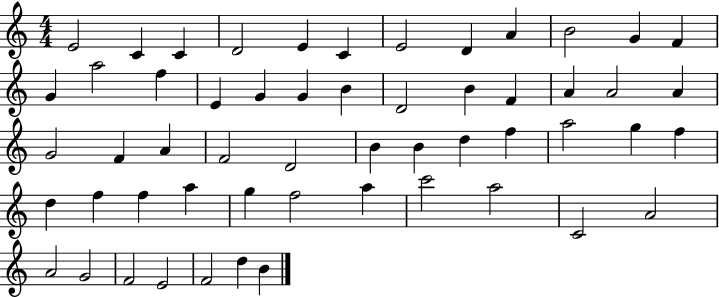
E4/h C4/q C4/q D4/h E4/q C4/q E4/h D4/q A4/q B4/h G4/q F4/q G4/q A5/h F5/q E4/q G4/q G4/q B4/q D4/h B4/q F4/q A4/q A4/h A4/q G4/h F4/q A4/q F4/h D4/h B4/q B4/q D5/q F5/q A5/h G5/q F5/q D5/q F5/q F5/q A5/q G5/q F5/h A5/q C6/h A5/h C4/h A4/h A4/h G4/h F4/h E4/h F4/h D5/q B4/q